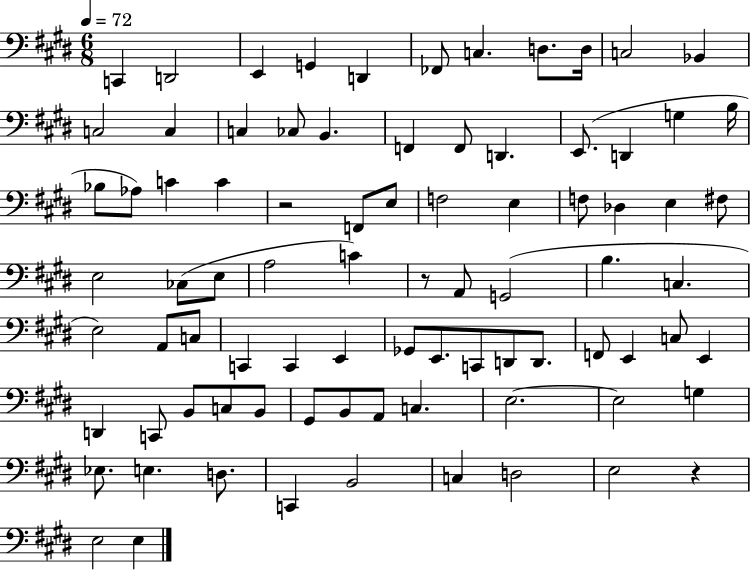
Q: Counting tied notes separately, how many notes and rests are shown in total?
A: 84